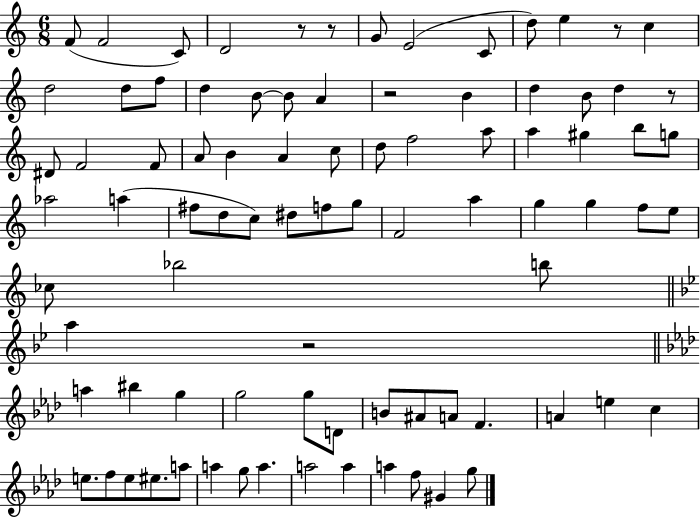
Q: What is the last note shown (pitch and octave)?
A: G5